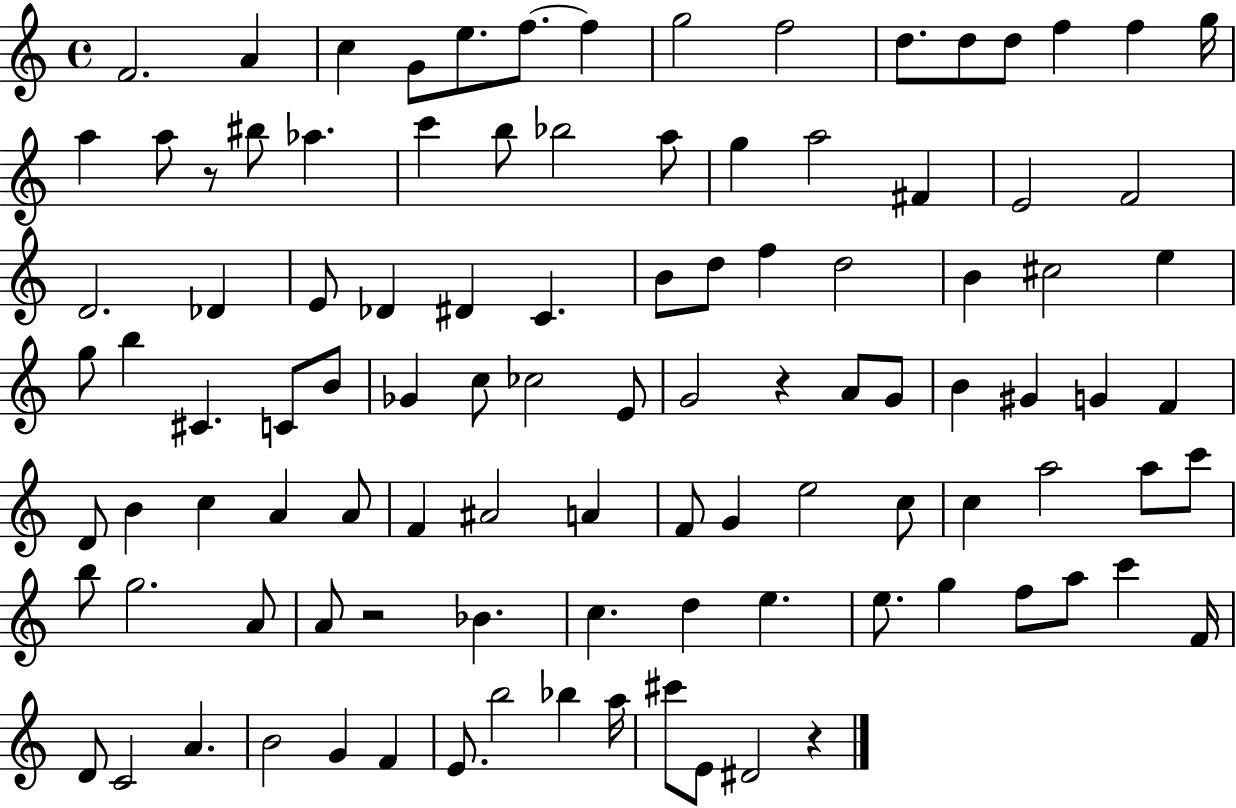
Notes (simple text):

F4/h. A4/q C5/q G4/e E5/e. F5/e. F5/q G5/h F5/h D5/e. D5/e D5/e F5/q F5/q G5/s A5/q A5/e R/e B#5/e Ab5/q. C6/q B5/e Bb5/h A5/e G5/q A5/h F#4/q E4/h F4/h D4/h. Db4/q E4/e Db4/q D#4/q C4/q. B4/e D5/e F5/q D5/h B4/q C#5/h E5/q G5/e B5/q C#4/q. C4/e B4/e Gb4/q C5/e Cb5/h E4/e G4/h R/q A4/e G4/e B4/q G#4/q G4/q F4/q D4/e B4/q C5/q A4/q A4/e F4/q A#4/h A4/q F4/e G4/q E5/h C5/e C5/q A5/h A5/e C6/e B5/e G5/h. A4/e A4/e R/h Bb4/q. C5/q. D5/q E5/q. E5/e. G5/q F5/e A5/e C6/q F4/s D4/e C4/h A4/q. B4/h G4/q F4/q E4/e. B5/h Bb5/q A5/s C#6/e E4/e D#4/h R/q